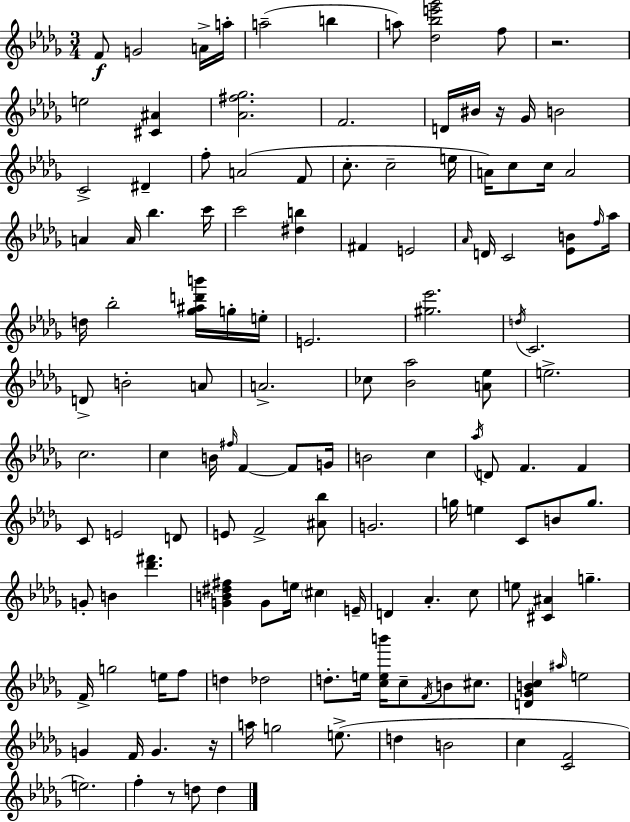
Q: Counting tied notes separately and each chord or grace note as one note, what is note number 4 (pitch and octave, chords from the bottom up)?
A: A5